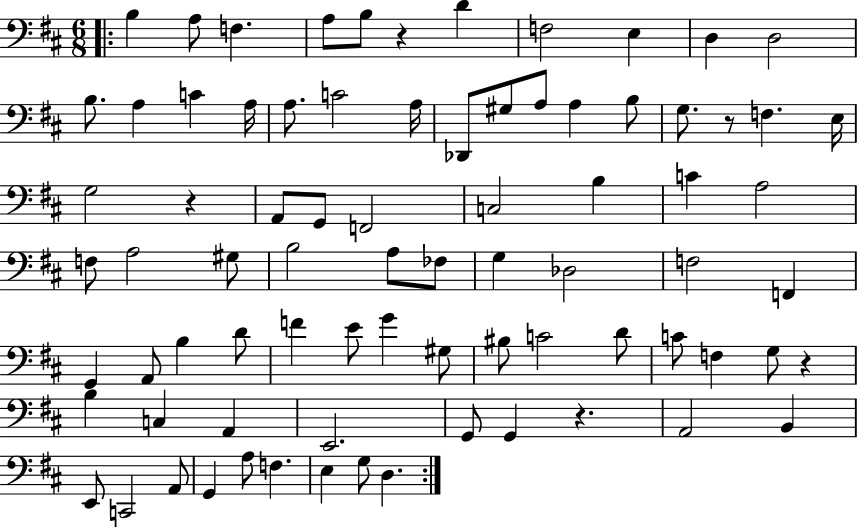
{
  \clef bass
  \numericTimeSignature
  \time 6/8
  \key d \major
  \repeat volta 2 { \bar ".|:" b4 a8 f4. | a8 b8 r4 d'4 | f2 e4 | d4 d2 | \break b8. a4 c'4 a16 | a8. c'2 a16 | des,8 gis8 a8 a4 b8 | g8. r8 f4. e16 | \break g2 r4 | a,8 g,8 f,2 | c2 b4 | c'4 a2 | \break f8 a2 gis8 | b2 a8 fes8 | g4 des2 | f2 f,4 | \break g,4 a,8 b4 d'8 | f'4 e'8 g'4 gis8 | bis8 c'2 d'8 | c'8 f4 g8 r4 | \break b4 c4 a,4 | e,2. | g,8 g,4 r4. | a,2 b,4 | \break e,8 c,2 a,8 | g,4 a8 f4. | e4 g8 d4. | }
}